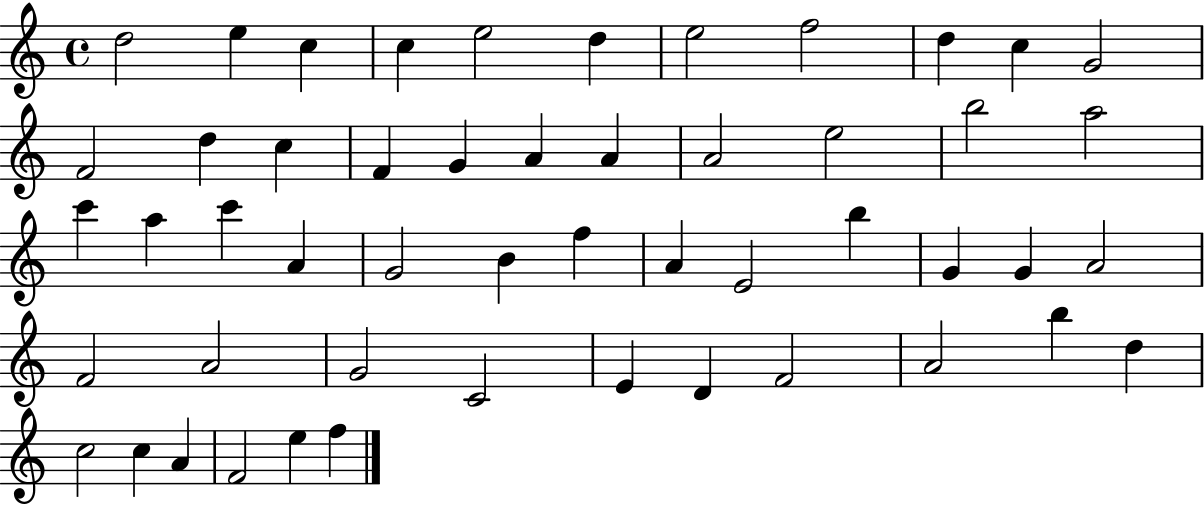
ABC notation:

X:1
T:
M:C
L:1/8
K:C
d4 e2 c2 | c2 e4 d2 | e4 f4 | d2 c2 G4 |
F4 d2 c2 | F2 G2 A2 A2 | A4 e4 | b4 a4 |
c'2 a2 c'2 A2 | G4 B2 f2 | A2 E4 b2 | G2 G2 A4 |
F4 A4 | G4 C4 | E2 D2 F4 | A4 b2 d2 |
c4 c2 A2 | F4 e2 f2 |]